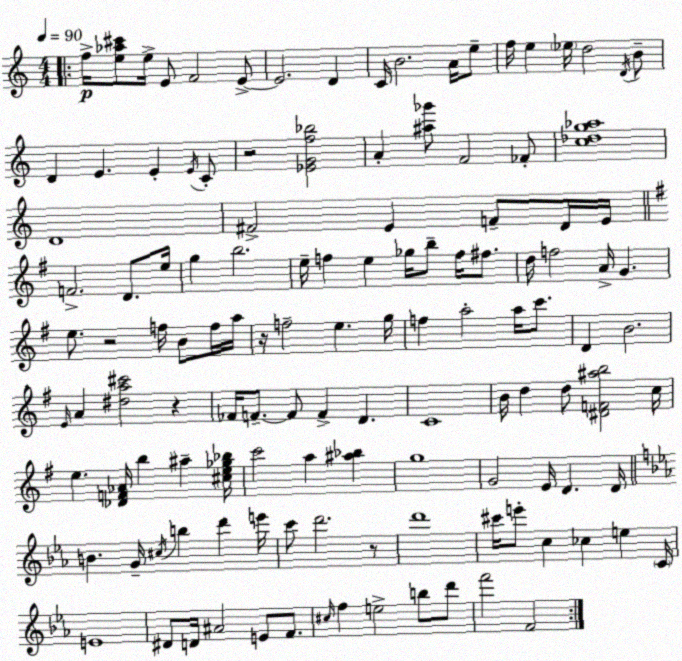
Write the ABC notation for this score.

X:1
T:
M:4/4
L:1/8
Q:1/4=90
K:Am
|: !p!!accent!f/2 [e_a^c'] !accent!e/2 E F4 !accent!E- | E6 D2 | C/2 B6 A/2 !tenuto!e | f/2 e2 _e/2 d4 {/D/2} !tenuto!B |
D2 E3 .E2 {/E/2} .C | z4 [_EGf_b]4 | .A2 [^a_g'] F4 ._F | [c_dg_a]8 |
D8 | !accent!^F4 E2 !tenuto!=F D/2 E/2 ||
K:G
!accent!=F6 D3/2 e/2 | g2 b6 | !tenuto!e/2 =f2 e2 _g/2 !tenuto!b =f/2 ^f3/2 | d/2 =f4 !accent!A/2 G3 |
e3/2 z4 =f/2 B =f/2 a/2 | z/2 !tenuto!=f4 e3 g/2 | =f2 .a4 a/2 c'3/2 | D2 B6 |
{E/2} A2 [^da^c']4 z2 | _F/2 !tenuto!=F3/2- =F !accent!=F2 D3 | C8 | B/2 d2 d [^D=F^ab]4 c/2 |
e3 [_D=F_A]/2 b2 !tenuto!^a2 [^ce_g_b]/2 | c'4 a2 [^a_b]2 | g8 | G4 E/2 D3 D/2 ||
K:Cm
=B3 !tenuto!G/2 {/^c/2} =b2 d'2 =e'/2 | c' d'6 z | d'8 | ^c'/2 .=e' =c2 _c2 =e2 =C/2 |
=E8 | ^D =D/2 ^A4 =E F3/2 | {^c/2} f2 !accent!=e4 =b d' | f'4 F4 :|